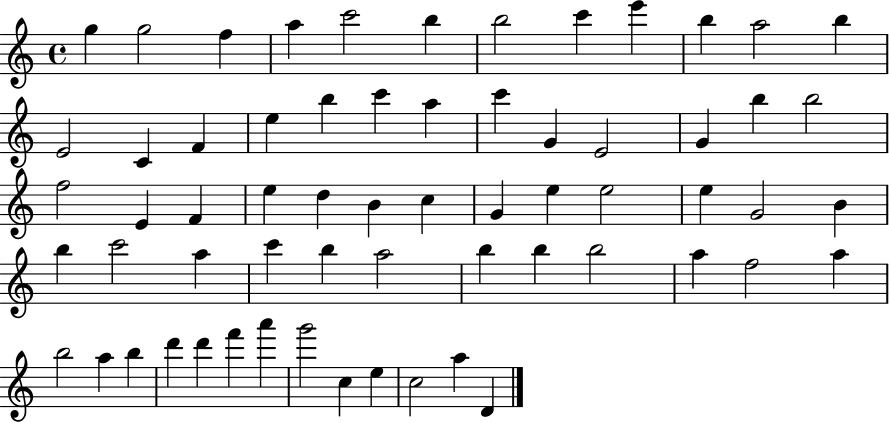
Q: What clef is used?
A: treble